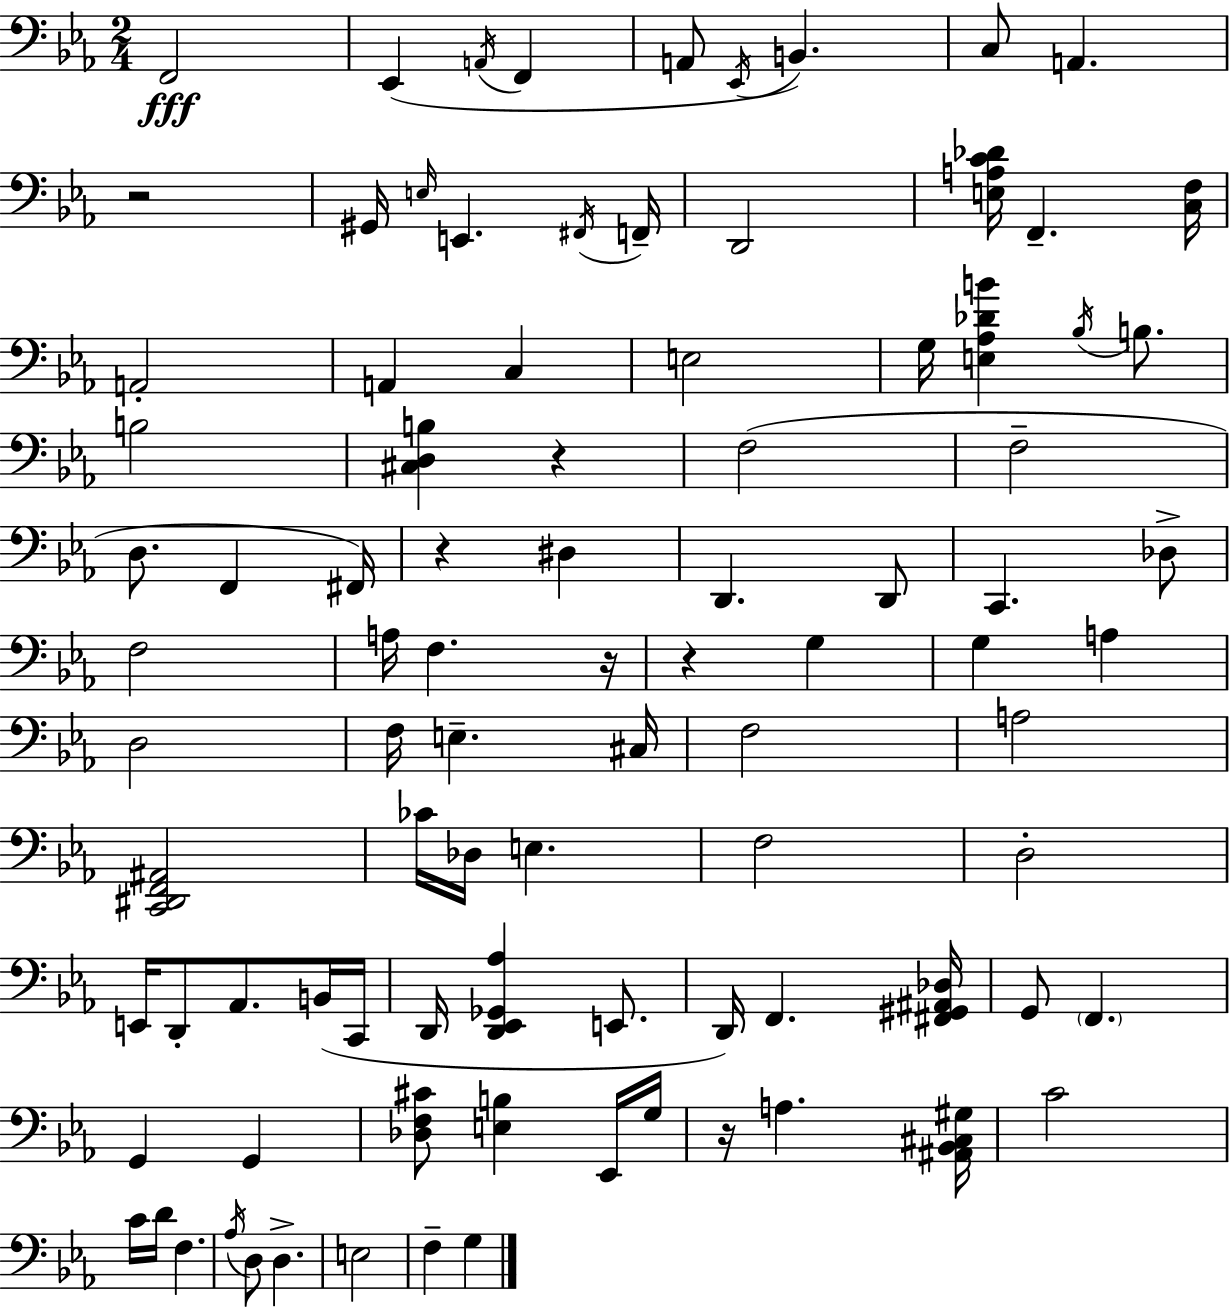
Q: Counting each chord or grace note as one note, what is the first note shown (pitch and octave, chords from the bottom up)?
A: F2